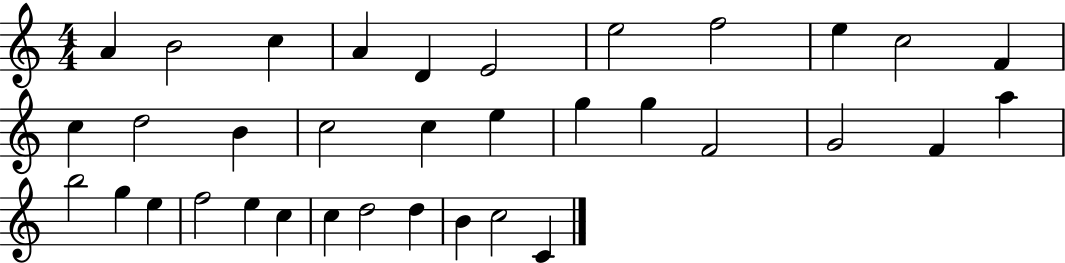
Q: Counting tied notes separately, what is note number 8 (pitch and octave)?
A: F5